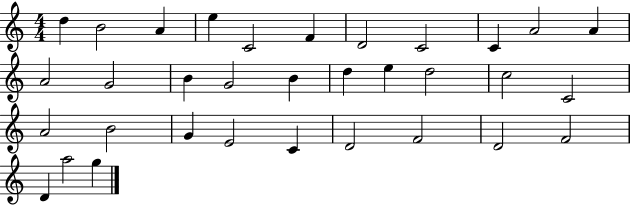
{
  \clef treble
  \numericTimeSignature
  \time 4/4
  \key c \major
  d''4 b'2 a'4 | e''4 c'2 f'4 | d'2 c'2 | c'4 a'2 a'4 | \break a'2 g'2 | b'4 g'2 b'4 | d''4 e''4 d''2 | c''2 c'2 | \break a'2 b'2 | g'4 e'2 c'4 | d'2 f'2 | d'2 f'2 | \break d'4 a''2 g''4 | \bar "|."
}